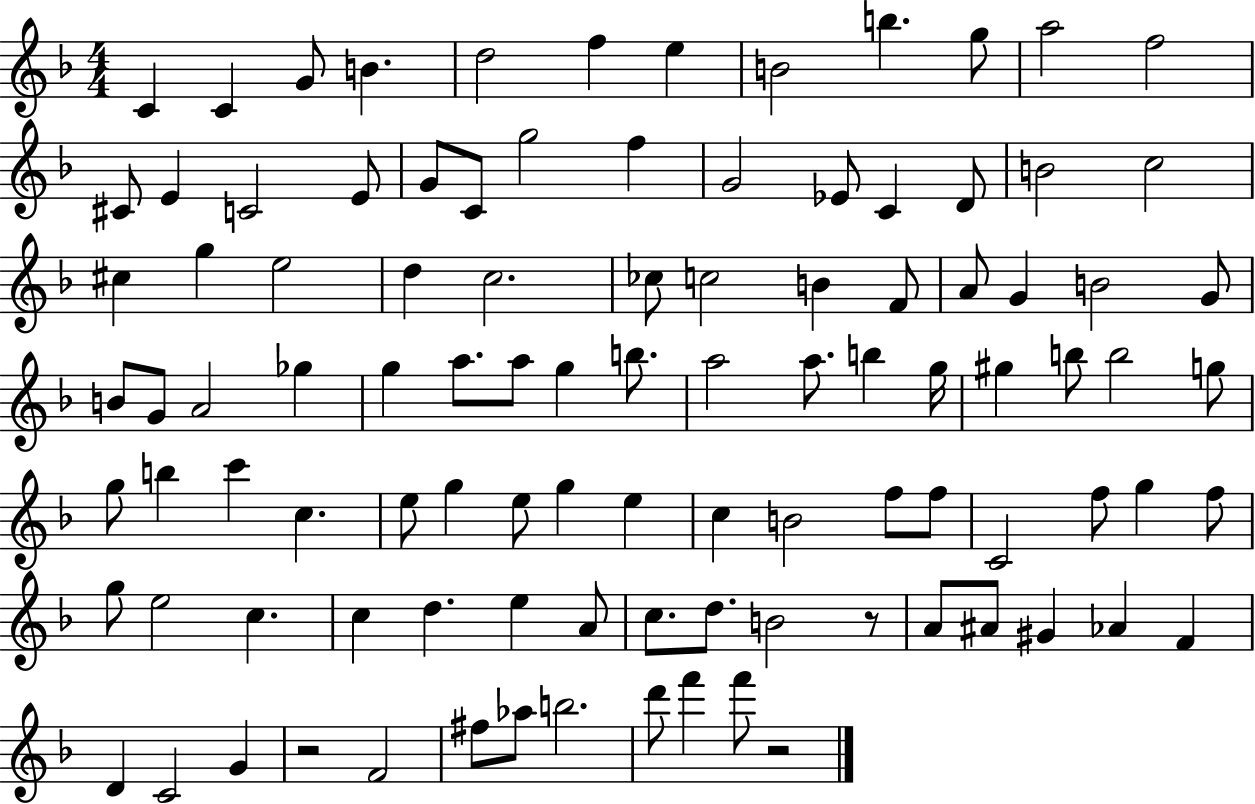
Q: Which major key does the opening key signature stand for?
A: F major